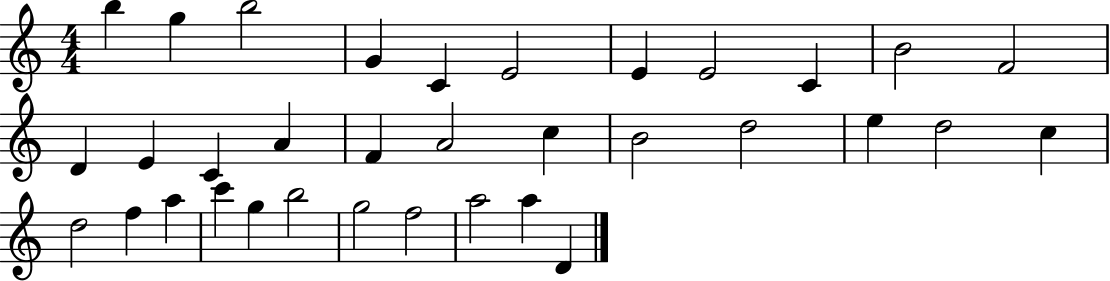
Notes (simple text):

B5/q G5/q B5/h G4/q C4/q E4/h E4/q E4/h C4/q B4/h F4/h D4/q E4/q C4/q A4/q F4/q A4/h C5/q B4/h D5/h E5/q D5/h C5/q D5/h F5/q A5/q C6/q G5/q B5/h G5/h F5/h A5/h A5/q D4/q